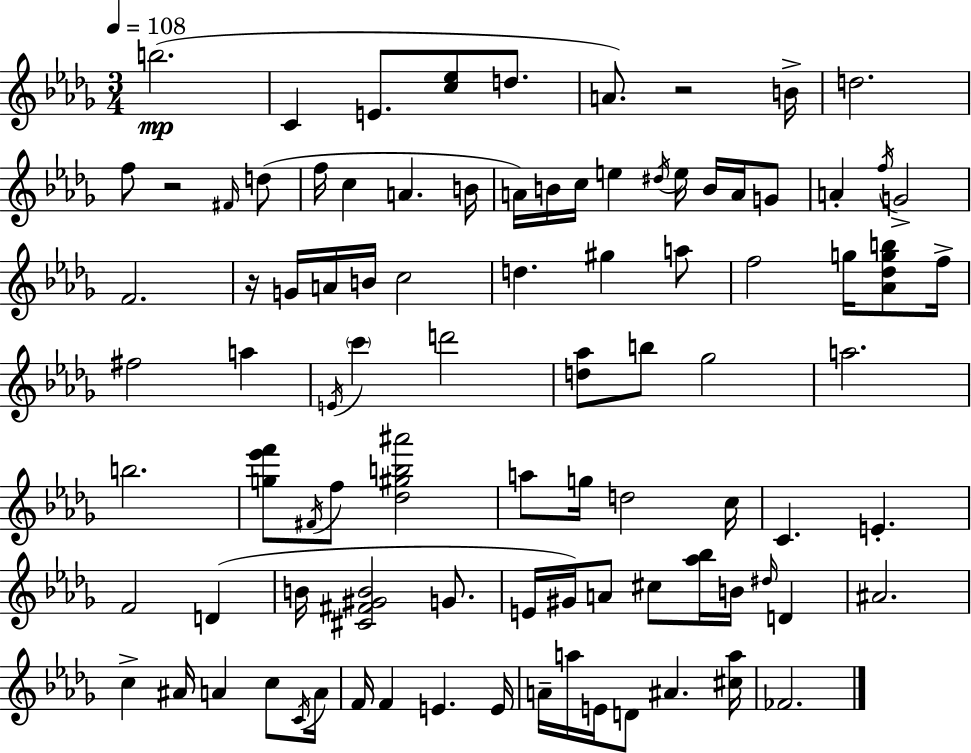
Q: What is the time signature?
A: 3/4